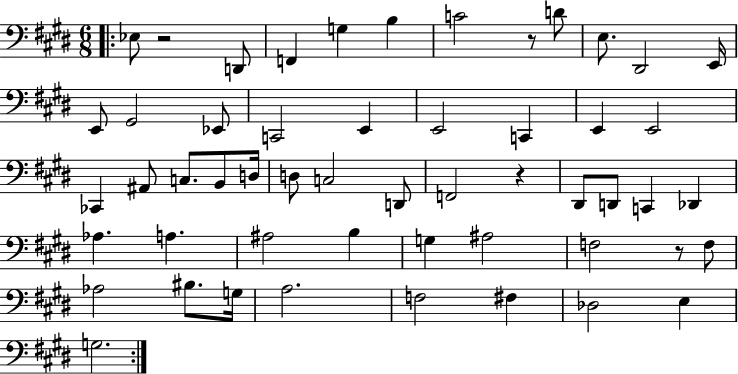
X:1
T:
M:6/8
L:1/8
K:E clef=bass
|: _E, z4 =D,, | =F,,2 =G,2 B,2 | =C4 z =D | E,3/2 D,,4 E,,/2 |
E,, G,,4 _E,, | =C,,4 E,,2 | E,,4 =C,,2 | E,,2 E,,4 |
_C,,2 ^A,, =C,3/2 B,, =D,/2 | =D, =C,4 =D,, | =F,,4 z2 | D,, =D,, =C,,2 _D,,2 |
_A,3 =A,3 | ^A,4 B,2 | =G,2 ^A,4 | =F,4 z =F, |
_A,4 ^B,3/2 =G,/2 | A,6 | =F,4 ^F,2 | _D,4 E,2 |
=G,6 :|